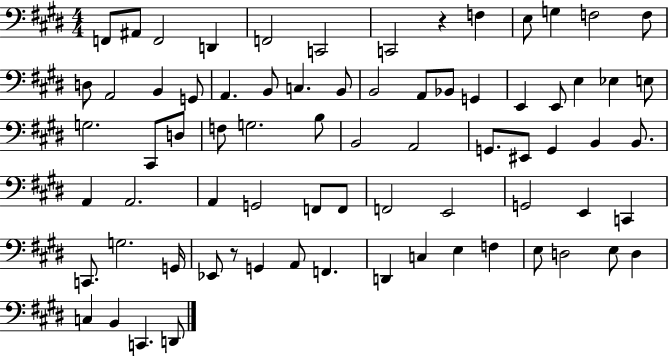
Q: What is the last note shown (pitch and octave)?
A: D2